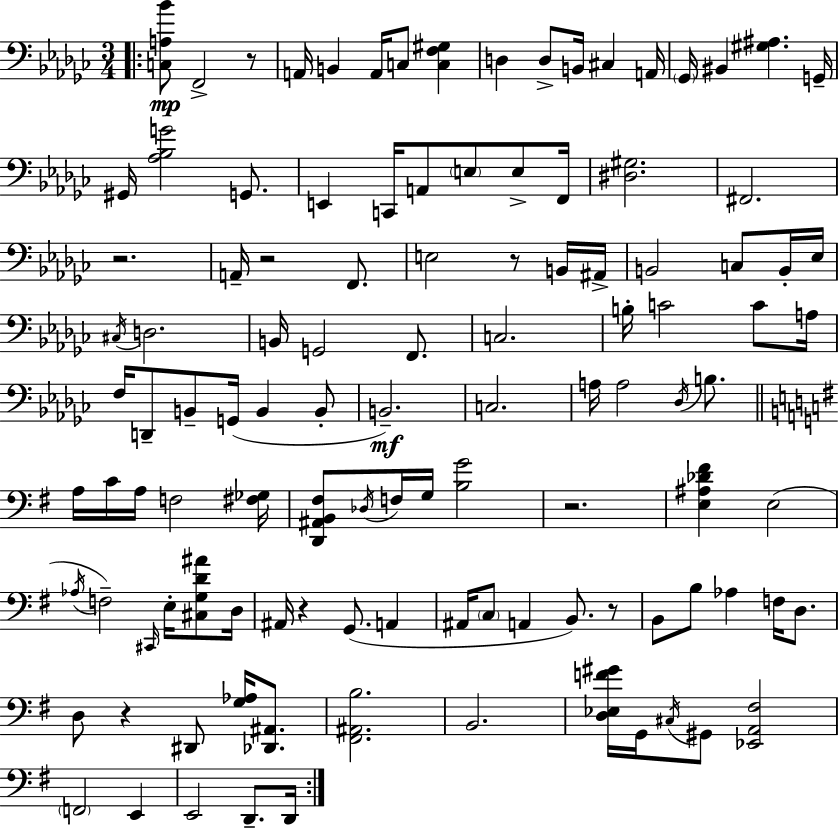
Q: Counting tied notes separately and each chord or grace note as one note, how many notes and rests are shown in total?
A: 112